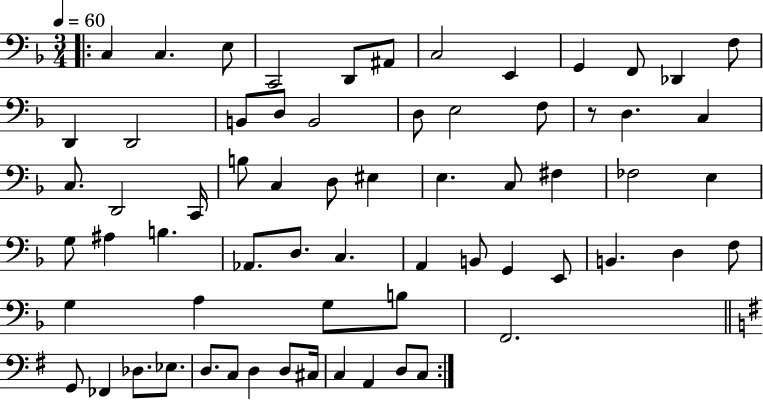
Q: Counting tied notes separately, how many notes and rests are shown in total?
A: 66